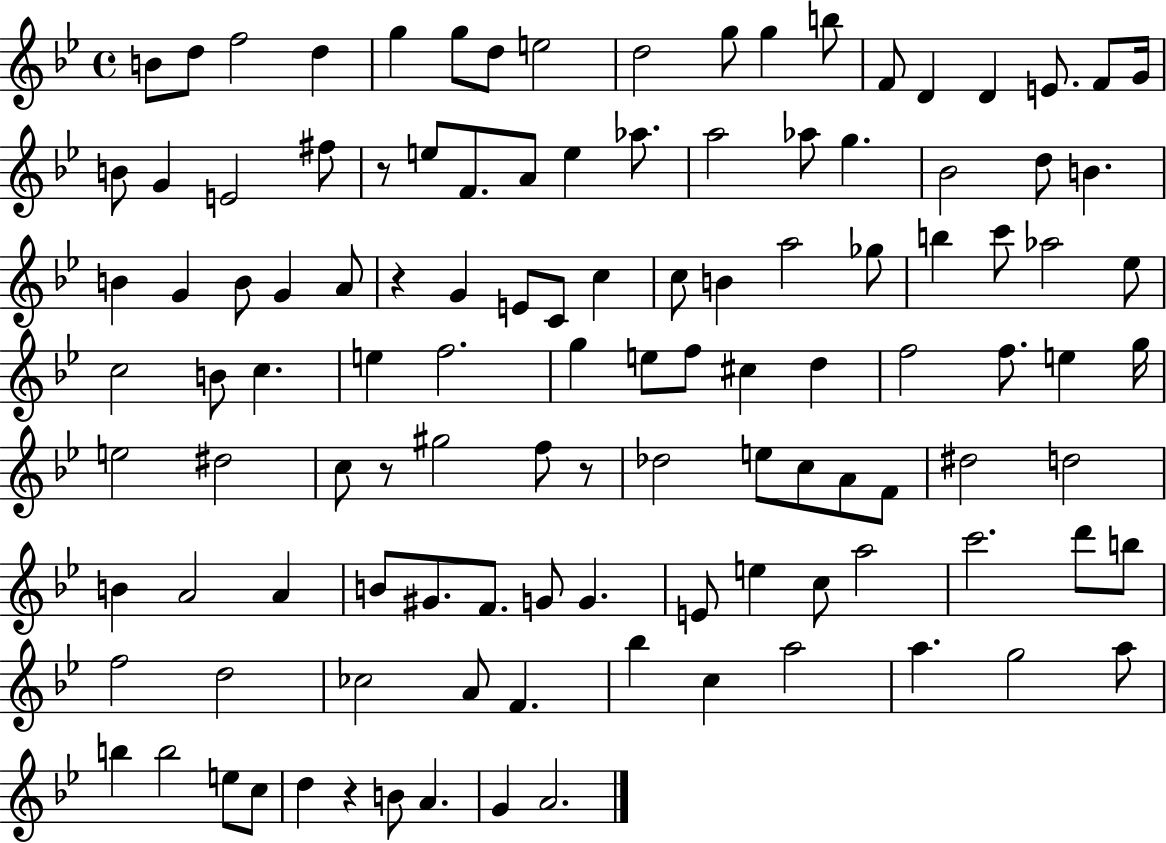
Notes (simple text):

B4/e D5/e F5/h D5/q G5/q G5/e D5/e E5/h D5/h G5/e G5/q B5/e F4/e D4/q D4/q E4/e. F4/e G4/s B4/e G4/q E4/h F#5/e R/e E5/e F4/e. A4/e E5/q Ab5/e. A5/h Ab5/e G5/q. Bb4/h D5/e B4/q. B4/q G4/q B4/e G4/q A4/e R/q G4/q E4/e C4/e C5/q C5/e B4/q A5/h Gb5/e B5/q C6/e Ab5/h Eb5/e C5/h B4/e C5/q. E5/q F5/h. G5/q E5/e F5/e C#5/q D5/q F5/h F5/e. E5/q G5/s E5/h D#5/h C5/e R/e G#5/h F5/e R/e Db5/h E5/e C5/e A4/e F4/e D#5/h D5/h B4/q A4/h A4/q B4/e G#4/e. F4/e. G4/e G4/q. E4/e E5/q C5/e A5/h C6/h. D6/e B5/e F5/h D5/h Cb5/h A4/e F4/q. Bb5/q C5/q A5/h A5/q. G5/h A5/e B5/q B5/h E5/e C5/e D5/q R/q B4/e A4/q. G4/q A4/h.